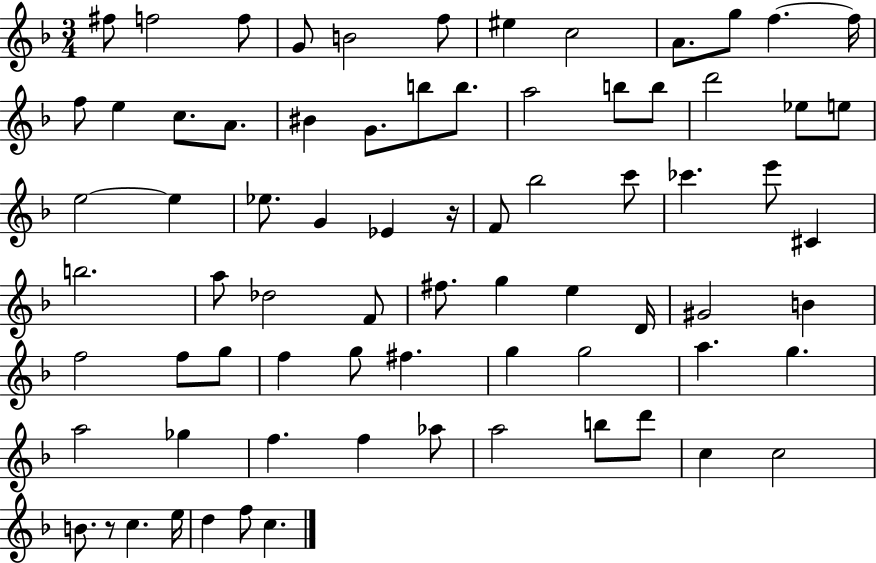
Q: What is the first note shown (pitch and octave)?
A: F#5